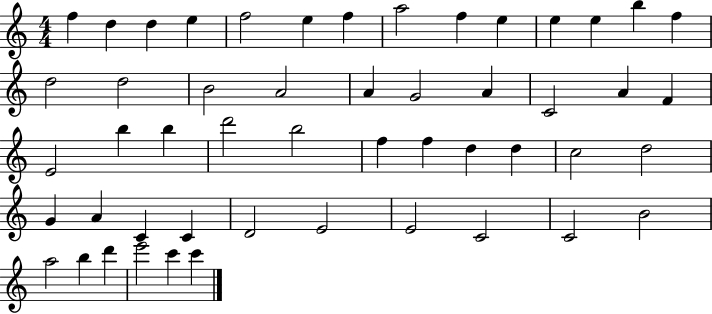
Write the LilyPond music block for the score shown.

{
  \clef treble
  \numericTimeSignature
  \time 4/4
  \key c \major
  f''4 d''4 d''4 e''4 | f''2 e''4 f''4 | a''2 f''4 e''4 | e''4 e''4 b''4 f''4 | \break d''2 d''2 | b'2 a'2 | a'4 g'2 a'4 | c'2 a'4 f'4 | \break e'2 b''4 b''4 | d'''2 b''2 | f''4 f''4 d''4 d''4 | c''2 d''2 | \break g'4 a'4 c'4 c'4 | d'2 e'2 | e'2 c'2 | c'2 b'2 | \break a''2 b''4 d'''4 | e'''2 c'''4 c'''4 | \bar "|."
}